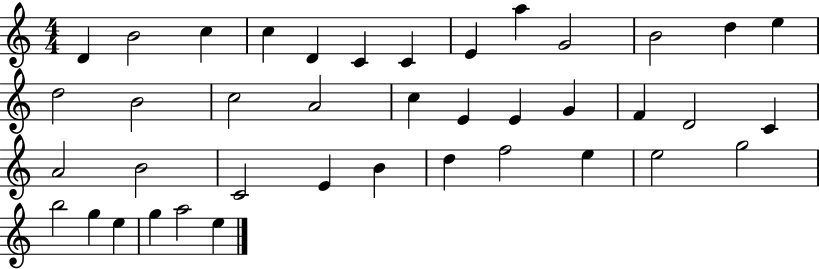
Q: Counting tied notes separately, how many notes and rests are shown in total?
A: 40